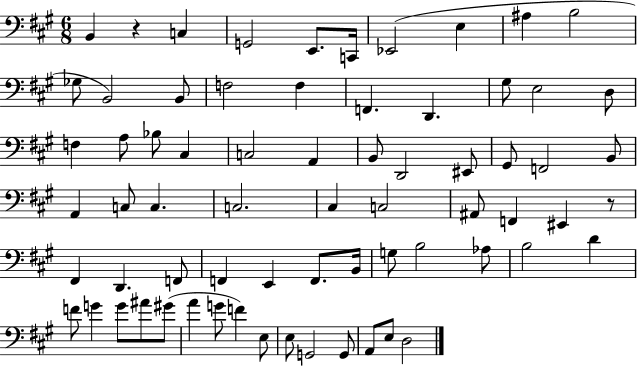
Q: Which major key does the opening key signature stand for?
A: A major